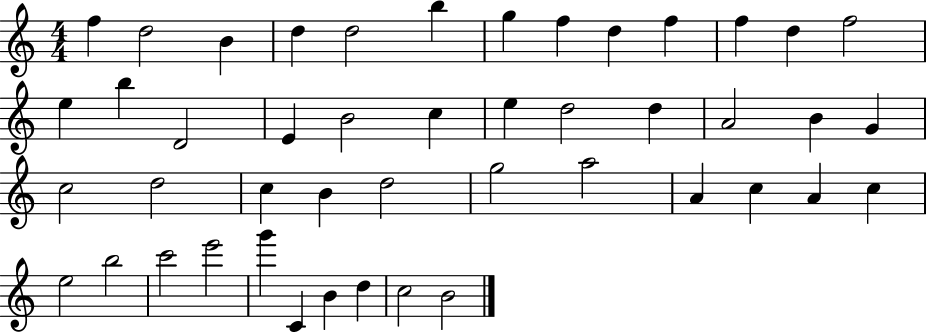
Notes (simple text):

F5/q D5/h B4/q D5/q D5/h B5/q G5/q F5/q D5/q F5/q F5/q D5/q F5/h E5/q B5/q D4/h E4/q B4/h C5/q E5/q D5/h D5/q A4/h B4/q G4/q C5/h D5/h C5/q B4/q D5/h G5/h A5/h A4/q C5/q A4/q C5/q E5/h B5/h C6/h E6/h G6/q C4/q B4/q D5/q C5/h B4/h